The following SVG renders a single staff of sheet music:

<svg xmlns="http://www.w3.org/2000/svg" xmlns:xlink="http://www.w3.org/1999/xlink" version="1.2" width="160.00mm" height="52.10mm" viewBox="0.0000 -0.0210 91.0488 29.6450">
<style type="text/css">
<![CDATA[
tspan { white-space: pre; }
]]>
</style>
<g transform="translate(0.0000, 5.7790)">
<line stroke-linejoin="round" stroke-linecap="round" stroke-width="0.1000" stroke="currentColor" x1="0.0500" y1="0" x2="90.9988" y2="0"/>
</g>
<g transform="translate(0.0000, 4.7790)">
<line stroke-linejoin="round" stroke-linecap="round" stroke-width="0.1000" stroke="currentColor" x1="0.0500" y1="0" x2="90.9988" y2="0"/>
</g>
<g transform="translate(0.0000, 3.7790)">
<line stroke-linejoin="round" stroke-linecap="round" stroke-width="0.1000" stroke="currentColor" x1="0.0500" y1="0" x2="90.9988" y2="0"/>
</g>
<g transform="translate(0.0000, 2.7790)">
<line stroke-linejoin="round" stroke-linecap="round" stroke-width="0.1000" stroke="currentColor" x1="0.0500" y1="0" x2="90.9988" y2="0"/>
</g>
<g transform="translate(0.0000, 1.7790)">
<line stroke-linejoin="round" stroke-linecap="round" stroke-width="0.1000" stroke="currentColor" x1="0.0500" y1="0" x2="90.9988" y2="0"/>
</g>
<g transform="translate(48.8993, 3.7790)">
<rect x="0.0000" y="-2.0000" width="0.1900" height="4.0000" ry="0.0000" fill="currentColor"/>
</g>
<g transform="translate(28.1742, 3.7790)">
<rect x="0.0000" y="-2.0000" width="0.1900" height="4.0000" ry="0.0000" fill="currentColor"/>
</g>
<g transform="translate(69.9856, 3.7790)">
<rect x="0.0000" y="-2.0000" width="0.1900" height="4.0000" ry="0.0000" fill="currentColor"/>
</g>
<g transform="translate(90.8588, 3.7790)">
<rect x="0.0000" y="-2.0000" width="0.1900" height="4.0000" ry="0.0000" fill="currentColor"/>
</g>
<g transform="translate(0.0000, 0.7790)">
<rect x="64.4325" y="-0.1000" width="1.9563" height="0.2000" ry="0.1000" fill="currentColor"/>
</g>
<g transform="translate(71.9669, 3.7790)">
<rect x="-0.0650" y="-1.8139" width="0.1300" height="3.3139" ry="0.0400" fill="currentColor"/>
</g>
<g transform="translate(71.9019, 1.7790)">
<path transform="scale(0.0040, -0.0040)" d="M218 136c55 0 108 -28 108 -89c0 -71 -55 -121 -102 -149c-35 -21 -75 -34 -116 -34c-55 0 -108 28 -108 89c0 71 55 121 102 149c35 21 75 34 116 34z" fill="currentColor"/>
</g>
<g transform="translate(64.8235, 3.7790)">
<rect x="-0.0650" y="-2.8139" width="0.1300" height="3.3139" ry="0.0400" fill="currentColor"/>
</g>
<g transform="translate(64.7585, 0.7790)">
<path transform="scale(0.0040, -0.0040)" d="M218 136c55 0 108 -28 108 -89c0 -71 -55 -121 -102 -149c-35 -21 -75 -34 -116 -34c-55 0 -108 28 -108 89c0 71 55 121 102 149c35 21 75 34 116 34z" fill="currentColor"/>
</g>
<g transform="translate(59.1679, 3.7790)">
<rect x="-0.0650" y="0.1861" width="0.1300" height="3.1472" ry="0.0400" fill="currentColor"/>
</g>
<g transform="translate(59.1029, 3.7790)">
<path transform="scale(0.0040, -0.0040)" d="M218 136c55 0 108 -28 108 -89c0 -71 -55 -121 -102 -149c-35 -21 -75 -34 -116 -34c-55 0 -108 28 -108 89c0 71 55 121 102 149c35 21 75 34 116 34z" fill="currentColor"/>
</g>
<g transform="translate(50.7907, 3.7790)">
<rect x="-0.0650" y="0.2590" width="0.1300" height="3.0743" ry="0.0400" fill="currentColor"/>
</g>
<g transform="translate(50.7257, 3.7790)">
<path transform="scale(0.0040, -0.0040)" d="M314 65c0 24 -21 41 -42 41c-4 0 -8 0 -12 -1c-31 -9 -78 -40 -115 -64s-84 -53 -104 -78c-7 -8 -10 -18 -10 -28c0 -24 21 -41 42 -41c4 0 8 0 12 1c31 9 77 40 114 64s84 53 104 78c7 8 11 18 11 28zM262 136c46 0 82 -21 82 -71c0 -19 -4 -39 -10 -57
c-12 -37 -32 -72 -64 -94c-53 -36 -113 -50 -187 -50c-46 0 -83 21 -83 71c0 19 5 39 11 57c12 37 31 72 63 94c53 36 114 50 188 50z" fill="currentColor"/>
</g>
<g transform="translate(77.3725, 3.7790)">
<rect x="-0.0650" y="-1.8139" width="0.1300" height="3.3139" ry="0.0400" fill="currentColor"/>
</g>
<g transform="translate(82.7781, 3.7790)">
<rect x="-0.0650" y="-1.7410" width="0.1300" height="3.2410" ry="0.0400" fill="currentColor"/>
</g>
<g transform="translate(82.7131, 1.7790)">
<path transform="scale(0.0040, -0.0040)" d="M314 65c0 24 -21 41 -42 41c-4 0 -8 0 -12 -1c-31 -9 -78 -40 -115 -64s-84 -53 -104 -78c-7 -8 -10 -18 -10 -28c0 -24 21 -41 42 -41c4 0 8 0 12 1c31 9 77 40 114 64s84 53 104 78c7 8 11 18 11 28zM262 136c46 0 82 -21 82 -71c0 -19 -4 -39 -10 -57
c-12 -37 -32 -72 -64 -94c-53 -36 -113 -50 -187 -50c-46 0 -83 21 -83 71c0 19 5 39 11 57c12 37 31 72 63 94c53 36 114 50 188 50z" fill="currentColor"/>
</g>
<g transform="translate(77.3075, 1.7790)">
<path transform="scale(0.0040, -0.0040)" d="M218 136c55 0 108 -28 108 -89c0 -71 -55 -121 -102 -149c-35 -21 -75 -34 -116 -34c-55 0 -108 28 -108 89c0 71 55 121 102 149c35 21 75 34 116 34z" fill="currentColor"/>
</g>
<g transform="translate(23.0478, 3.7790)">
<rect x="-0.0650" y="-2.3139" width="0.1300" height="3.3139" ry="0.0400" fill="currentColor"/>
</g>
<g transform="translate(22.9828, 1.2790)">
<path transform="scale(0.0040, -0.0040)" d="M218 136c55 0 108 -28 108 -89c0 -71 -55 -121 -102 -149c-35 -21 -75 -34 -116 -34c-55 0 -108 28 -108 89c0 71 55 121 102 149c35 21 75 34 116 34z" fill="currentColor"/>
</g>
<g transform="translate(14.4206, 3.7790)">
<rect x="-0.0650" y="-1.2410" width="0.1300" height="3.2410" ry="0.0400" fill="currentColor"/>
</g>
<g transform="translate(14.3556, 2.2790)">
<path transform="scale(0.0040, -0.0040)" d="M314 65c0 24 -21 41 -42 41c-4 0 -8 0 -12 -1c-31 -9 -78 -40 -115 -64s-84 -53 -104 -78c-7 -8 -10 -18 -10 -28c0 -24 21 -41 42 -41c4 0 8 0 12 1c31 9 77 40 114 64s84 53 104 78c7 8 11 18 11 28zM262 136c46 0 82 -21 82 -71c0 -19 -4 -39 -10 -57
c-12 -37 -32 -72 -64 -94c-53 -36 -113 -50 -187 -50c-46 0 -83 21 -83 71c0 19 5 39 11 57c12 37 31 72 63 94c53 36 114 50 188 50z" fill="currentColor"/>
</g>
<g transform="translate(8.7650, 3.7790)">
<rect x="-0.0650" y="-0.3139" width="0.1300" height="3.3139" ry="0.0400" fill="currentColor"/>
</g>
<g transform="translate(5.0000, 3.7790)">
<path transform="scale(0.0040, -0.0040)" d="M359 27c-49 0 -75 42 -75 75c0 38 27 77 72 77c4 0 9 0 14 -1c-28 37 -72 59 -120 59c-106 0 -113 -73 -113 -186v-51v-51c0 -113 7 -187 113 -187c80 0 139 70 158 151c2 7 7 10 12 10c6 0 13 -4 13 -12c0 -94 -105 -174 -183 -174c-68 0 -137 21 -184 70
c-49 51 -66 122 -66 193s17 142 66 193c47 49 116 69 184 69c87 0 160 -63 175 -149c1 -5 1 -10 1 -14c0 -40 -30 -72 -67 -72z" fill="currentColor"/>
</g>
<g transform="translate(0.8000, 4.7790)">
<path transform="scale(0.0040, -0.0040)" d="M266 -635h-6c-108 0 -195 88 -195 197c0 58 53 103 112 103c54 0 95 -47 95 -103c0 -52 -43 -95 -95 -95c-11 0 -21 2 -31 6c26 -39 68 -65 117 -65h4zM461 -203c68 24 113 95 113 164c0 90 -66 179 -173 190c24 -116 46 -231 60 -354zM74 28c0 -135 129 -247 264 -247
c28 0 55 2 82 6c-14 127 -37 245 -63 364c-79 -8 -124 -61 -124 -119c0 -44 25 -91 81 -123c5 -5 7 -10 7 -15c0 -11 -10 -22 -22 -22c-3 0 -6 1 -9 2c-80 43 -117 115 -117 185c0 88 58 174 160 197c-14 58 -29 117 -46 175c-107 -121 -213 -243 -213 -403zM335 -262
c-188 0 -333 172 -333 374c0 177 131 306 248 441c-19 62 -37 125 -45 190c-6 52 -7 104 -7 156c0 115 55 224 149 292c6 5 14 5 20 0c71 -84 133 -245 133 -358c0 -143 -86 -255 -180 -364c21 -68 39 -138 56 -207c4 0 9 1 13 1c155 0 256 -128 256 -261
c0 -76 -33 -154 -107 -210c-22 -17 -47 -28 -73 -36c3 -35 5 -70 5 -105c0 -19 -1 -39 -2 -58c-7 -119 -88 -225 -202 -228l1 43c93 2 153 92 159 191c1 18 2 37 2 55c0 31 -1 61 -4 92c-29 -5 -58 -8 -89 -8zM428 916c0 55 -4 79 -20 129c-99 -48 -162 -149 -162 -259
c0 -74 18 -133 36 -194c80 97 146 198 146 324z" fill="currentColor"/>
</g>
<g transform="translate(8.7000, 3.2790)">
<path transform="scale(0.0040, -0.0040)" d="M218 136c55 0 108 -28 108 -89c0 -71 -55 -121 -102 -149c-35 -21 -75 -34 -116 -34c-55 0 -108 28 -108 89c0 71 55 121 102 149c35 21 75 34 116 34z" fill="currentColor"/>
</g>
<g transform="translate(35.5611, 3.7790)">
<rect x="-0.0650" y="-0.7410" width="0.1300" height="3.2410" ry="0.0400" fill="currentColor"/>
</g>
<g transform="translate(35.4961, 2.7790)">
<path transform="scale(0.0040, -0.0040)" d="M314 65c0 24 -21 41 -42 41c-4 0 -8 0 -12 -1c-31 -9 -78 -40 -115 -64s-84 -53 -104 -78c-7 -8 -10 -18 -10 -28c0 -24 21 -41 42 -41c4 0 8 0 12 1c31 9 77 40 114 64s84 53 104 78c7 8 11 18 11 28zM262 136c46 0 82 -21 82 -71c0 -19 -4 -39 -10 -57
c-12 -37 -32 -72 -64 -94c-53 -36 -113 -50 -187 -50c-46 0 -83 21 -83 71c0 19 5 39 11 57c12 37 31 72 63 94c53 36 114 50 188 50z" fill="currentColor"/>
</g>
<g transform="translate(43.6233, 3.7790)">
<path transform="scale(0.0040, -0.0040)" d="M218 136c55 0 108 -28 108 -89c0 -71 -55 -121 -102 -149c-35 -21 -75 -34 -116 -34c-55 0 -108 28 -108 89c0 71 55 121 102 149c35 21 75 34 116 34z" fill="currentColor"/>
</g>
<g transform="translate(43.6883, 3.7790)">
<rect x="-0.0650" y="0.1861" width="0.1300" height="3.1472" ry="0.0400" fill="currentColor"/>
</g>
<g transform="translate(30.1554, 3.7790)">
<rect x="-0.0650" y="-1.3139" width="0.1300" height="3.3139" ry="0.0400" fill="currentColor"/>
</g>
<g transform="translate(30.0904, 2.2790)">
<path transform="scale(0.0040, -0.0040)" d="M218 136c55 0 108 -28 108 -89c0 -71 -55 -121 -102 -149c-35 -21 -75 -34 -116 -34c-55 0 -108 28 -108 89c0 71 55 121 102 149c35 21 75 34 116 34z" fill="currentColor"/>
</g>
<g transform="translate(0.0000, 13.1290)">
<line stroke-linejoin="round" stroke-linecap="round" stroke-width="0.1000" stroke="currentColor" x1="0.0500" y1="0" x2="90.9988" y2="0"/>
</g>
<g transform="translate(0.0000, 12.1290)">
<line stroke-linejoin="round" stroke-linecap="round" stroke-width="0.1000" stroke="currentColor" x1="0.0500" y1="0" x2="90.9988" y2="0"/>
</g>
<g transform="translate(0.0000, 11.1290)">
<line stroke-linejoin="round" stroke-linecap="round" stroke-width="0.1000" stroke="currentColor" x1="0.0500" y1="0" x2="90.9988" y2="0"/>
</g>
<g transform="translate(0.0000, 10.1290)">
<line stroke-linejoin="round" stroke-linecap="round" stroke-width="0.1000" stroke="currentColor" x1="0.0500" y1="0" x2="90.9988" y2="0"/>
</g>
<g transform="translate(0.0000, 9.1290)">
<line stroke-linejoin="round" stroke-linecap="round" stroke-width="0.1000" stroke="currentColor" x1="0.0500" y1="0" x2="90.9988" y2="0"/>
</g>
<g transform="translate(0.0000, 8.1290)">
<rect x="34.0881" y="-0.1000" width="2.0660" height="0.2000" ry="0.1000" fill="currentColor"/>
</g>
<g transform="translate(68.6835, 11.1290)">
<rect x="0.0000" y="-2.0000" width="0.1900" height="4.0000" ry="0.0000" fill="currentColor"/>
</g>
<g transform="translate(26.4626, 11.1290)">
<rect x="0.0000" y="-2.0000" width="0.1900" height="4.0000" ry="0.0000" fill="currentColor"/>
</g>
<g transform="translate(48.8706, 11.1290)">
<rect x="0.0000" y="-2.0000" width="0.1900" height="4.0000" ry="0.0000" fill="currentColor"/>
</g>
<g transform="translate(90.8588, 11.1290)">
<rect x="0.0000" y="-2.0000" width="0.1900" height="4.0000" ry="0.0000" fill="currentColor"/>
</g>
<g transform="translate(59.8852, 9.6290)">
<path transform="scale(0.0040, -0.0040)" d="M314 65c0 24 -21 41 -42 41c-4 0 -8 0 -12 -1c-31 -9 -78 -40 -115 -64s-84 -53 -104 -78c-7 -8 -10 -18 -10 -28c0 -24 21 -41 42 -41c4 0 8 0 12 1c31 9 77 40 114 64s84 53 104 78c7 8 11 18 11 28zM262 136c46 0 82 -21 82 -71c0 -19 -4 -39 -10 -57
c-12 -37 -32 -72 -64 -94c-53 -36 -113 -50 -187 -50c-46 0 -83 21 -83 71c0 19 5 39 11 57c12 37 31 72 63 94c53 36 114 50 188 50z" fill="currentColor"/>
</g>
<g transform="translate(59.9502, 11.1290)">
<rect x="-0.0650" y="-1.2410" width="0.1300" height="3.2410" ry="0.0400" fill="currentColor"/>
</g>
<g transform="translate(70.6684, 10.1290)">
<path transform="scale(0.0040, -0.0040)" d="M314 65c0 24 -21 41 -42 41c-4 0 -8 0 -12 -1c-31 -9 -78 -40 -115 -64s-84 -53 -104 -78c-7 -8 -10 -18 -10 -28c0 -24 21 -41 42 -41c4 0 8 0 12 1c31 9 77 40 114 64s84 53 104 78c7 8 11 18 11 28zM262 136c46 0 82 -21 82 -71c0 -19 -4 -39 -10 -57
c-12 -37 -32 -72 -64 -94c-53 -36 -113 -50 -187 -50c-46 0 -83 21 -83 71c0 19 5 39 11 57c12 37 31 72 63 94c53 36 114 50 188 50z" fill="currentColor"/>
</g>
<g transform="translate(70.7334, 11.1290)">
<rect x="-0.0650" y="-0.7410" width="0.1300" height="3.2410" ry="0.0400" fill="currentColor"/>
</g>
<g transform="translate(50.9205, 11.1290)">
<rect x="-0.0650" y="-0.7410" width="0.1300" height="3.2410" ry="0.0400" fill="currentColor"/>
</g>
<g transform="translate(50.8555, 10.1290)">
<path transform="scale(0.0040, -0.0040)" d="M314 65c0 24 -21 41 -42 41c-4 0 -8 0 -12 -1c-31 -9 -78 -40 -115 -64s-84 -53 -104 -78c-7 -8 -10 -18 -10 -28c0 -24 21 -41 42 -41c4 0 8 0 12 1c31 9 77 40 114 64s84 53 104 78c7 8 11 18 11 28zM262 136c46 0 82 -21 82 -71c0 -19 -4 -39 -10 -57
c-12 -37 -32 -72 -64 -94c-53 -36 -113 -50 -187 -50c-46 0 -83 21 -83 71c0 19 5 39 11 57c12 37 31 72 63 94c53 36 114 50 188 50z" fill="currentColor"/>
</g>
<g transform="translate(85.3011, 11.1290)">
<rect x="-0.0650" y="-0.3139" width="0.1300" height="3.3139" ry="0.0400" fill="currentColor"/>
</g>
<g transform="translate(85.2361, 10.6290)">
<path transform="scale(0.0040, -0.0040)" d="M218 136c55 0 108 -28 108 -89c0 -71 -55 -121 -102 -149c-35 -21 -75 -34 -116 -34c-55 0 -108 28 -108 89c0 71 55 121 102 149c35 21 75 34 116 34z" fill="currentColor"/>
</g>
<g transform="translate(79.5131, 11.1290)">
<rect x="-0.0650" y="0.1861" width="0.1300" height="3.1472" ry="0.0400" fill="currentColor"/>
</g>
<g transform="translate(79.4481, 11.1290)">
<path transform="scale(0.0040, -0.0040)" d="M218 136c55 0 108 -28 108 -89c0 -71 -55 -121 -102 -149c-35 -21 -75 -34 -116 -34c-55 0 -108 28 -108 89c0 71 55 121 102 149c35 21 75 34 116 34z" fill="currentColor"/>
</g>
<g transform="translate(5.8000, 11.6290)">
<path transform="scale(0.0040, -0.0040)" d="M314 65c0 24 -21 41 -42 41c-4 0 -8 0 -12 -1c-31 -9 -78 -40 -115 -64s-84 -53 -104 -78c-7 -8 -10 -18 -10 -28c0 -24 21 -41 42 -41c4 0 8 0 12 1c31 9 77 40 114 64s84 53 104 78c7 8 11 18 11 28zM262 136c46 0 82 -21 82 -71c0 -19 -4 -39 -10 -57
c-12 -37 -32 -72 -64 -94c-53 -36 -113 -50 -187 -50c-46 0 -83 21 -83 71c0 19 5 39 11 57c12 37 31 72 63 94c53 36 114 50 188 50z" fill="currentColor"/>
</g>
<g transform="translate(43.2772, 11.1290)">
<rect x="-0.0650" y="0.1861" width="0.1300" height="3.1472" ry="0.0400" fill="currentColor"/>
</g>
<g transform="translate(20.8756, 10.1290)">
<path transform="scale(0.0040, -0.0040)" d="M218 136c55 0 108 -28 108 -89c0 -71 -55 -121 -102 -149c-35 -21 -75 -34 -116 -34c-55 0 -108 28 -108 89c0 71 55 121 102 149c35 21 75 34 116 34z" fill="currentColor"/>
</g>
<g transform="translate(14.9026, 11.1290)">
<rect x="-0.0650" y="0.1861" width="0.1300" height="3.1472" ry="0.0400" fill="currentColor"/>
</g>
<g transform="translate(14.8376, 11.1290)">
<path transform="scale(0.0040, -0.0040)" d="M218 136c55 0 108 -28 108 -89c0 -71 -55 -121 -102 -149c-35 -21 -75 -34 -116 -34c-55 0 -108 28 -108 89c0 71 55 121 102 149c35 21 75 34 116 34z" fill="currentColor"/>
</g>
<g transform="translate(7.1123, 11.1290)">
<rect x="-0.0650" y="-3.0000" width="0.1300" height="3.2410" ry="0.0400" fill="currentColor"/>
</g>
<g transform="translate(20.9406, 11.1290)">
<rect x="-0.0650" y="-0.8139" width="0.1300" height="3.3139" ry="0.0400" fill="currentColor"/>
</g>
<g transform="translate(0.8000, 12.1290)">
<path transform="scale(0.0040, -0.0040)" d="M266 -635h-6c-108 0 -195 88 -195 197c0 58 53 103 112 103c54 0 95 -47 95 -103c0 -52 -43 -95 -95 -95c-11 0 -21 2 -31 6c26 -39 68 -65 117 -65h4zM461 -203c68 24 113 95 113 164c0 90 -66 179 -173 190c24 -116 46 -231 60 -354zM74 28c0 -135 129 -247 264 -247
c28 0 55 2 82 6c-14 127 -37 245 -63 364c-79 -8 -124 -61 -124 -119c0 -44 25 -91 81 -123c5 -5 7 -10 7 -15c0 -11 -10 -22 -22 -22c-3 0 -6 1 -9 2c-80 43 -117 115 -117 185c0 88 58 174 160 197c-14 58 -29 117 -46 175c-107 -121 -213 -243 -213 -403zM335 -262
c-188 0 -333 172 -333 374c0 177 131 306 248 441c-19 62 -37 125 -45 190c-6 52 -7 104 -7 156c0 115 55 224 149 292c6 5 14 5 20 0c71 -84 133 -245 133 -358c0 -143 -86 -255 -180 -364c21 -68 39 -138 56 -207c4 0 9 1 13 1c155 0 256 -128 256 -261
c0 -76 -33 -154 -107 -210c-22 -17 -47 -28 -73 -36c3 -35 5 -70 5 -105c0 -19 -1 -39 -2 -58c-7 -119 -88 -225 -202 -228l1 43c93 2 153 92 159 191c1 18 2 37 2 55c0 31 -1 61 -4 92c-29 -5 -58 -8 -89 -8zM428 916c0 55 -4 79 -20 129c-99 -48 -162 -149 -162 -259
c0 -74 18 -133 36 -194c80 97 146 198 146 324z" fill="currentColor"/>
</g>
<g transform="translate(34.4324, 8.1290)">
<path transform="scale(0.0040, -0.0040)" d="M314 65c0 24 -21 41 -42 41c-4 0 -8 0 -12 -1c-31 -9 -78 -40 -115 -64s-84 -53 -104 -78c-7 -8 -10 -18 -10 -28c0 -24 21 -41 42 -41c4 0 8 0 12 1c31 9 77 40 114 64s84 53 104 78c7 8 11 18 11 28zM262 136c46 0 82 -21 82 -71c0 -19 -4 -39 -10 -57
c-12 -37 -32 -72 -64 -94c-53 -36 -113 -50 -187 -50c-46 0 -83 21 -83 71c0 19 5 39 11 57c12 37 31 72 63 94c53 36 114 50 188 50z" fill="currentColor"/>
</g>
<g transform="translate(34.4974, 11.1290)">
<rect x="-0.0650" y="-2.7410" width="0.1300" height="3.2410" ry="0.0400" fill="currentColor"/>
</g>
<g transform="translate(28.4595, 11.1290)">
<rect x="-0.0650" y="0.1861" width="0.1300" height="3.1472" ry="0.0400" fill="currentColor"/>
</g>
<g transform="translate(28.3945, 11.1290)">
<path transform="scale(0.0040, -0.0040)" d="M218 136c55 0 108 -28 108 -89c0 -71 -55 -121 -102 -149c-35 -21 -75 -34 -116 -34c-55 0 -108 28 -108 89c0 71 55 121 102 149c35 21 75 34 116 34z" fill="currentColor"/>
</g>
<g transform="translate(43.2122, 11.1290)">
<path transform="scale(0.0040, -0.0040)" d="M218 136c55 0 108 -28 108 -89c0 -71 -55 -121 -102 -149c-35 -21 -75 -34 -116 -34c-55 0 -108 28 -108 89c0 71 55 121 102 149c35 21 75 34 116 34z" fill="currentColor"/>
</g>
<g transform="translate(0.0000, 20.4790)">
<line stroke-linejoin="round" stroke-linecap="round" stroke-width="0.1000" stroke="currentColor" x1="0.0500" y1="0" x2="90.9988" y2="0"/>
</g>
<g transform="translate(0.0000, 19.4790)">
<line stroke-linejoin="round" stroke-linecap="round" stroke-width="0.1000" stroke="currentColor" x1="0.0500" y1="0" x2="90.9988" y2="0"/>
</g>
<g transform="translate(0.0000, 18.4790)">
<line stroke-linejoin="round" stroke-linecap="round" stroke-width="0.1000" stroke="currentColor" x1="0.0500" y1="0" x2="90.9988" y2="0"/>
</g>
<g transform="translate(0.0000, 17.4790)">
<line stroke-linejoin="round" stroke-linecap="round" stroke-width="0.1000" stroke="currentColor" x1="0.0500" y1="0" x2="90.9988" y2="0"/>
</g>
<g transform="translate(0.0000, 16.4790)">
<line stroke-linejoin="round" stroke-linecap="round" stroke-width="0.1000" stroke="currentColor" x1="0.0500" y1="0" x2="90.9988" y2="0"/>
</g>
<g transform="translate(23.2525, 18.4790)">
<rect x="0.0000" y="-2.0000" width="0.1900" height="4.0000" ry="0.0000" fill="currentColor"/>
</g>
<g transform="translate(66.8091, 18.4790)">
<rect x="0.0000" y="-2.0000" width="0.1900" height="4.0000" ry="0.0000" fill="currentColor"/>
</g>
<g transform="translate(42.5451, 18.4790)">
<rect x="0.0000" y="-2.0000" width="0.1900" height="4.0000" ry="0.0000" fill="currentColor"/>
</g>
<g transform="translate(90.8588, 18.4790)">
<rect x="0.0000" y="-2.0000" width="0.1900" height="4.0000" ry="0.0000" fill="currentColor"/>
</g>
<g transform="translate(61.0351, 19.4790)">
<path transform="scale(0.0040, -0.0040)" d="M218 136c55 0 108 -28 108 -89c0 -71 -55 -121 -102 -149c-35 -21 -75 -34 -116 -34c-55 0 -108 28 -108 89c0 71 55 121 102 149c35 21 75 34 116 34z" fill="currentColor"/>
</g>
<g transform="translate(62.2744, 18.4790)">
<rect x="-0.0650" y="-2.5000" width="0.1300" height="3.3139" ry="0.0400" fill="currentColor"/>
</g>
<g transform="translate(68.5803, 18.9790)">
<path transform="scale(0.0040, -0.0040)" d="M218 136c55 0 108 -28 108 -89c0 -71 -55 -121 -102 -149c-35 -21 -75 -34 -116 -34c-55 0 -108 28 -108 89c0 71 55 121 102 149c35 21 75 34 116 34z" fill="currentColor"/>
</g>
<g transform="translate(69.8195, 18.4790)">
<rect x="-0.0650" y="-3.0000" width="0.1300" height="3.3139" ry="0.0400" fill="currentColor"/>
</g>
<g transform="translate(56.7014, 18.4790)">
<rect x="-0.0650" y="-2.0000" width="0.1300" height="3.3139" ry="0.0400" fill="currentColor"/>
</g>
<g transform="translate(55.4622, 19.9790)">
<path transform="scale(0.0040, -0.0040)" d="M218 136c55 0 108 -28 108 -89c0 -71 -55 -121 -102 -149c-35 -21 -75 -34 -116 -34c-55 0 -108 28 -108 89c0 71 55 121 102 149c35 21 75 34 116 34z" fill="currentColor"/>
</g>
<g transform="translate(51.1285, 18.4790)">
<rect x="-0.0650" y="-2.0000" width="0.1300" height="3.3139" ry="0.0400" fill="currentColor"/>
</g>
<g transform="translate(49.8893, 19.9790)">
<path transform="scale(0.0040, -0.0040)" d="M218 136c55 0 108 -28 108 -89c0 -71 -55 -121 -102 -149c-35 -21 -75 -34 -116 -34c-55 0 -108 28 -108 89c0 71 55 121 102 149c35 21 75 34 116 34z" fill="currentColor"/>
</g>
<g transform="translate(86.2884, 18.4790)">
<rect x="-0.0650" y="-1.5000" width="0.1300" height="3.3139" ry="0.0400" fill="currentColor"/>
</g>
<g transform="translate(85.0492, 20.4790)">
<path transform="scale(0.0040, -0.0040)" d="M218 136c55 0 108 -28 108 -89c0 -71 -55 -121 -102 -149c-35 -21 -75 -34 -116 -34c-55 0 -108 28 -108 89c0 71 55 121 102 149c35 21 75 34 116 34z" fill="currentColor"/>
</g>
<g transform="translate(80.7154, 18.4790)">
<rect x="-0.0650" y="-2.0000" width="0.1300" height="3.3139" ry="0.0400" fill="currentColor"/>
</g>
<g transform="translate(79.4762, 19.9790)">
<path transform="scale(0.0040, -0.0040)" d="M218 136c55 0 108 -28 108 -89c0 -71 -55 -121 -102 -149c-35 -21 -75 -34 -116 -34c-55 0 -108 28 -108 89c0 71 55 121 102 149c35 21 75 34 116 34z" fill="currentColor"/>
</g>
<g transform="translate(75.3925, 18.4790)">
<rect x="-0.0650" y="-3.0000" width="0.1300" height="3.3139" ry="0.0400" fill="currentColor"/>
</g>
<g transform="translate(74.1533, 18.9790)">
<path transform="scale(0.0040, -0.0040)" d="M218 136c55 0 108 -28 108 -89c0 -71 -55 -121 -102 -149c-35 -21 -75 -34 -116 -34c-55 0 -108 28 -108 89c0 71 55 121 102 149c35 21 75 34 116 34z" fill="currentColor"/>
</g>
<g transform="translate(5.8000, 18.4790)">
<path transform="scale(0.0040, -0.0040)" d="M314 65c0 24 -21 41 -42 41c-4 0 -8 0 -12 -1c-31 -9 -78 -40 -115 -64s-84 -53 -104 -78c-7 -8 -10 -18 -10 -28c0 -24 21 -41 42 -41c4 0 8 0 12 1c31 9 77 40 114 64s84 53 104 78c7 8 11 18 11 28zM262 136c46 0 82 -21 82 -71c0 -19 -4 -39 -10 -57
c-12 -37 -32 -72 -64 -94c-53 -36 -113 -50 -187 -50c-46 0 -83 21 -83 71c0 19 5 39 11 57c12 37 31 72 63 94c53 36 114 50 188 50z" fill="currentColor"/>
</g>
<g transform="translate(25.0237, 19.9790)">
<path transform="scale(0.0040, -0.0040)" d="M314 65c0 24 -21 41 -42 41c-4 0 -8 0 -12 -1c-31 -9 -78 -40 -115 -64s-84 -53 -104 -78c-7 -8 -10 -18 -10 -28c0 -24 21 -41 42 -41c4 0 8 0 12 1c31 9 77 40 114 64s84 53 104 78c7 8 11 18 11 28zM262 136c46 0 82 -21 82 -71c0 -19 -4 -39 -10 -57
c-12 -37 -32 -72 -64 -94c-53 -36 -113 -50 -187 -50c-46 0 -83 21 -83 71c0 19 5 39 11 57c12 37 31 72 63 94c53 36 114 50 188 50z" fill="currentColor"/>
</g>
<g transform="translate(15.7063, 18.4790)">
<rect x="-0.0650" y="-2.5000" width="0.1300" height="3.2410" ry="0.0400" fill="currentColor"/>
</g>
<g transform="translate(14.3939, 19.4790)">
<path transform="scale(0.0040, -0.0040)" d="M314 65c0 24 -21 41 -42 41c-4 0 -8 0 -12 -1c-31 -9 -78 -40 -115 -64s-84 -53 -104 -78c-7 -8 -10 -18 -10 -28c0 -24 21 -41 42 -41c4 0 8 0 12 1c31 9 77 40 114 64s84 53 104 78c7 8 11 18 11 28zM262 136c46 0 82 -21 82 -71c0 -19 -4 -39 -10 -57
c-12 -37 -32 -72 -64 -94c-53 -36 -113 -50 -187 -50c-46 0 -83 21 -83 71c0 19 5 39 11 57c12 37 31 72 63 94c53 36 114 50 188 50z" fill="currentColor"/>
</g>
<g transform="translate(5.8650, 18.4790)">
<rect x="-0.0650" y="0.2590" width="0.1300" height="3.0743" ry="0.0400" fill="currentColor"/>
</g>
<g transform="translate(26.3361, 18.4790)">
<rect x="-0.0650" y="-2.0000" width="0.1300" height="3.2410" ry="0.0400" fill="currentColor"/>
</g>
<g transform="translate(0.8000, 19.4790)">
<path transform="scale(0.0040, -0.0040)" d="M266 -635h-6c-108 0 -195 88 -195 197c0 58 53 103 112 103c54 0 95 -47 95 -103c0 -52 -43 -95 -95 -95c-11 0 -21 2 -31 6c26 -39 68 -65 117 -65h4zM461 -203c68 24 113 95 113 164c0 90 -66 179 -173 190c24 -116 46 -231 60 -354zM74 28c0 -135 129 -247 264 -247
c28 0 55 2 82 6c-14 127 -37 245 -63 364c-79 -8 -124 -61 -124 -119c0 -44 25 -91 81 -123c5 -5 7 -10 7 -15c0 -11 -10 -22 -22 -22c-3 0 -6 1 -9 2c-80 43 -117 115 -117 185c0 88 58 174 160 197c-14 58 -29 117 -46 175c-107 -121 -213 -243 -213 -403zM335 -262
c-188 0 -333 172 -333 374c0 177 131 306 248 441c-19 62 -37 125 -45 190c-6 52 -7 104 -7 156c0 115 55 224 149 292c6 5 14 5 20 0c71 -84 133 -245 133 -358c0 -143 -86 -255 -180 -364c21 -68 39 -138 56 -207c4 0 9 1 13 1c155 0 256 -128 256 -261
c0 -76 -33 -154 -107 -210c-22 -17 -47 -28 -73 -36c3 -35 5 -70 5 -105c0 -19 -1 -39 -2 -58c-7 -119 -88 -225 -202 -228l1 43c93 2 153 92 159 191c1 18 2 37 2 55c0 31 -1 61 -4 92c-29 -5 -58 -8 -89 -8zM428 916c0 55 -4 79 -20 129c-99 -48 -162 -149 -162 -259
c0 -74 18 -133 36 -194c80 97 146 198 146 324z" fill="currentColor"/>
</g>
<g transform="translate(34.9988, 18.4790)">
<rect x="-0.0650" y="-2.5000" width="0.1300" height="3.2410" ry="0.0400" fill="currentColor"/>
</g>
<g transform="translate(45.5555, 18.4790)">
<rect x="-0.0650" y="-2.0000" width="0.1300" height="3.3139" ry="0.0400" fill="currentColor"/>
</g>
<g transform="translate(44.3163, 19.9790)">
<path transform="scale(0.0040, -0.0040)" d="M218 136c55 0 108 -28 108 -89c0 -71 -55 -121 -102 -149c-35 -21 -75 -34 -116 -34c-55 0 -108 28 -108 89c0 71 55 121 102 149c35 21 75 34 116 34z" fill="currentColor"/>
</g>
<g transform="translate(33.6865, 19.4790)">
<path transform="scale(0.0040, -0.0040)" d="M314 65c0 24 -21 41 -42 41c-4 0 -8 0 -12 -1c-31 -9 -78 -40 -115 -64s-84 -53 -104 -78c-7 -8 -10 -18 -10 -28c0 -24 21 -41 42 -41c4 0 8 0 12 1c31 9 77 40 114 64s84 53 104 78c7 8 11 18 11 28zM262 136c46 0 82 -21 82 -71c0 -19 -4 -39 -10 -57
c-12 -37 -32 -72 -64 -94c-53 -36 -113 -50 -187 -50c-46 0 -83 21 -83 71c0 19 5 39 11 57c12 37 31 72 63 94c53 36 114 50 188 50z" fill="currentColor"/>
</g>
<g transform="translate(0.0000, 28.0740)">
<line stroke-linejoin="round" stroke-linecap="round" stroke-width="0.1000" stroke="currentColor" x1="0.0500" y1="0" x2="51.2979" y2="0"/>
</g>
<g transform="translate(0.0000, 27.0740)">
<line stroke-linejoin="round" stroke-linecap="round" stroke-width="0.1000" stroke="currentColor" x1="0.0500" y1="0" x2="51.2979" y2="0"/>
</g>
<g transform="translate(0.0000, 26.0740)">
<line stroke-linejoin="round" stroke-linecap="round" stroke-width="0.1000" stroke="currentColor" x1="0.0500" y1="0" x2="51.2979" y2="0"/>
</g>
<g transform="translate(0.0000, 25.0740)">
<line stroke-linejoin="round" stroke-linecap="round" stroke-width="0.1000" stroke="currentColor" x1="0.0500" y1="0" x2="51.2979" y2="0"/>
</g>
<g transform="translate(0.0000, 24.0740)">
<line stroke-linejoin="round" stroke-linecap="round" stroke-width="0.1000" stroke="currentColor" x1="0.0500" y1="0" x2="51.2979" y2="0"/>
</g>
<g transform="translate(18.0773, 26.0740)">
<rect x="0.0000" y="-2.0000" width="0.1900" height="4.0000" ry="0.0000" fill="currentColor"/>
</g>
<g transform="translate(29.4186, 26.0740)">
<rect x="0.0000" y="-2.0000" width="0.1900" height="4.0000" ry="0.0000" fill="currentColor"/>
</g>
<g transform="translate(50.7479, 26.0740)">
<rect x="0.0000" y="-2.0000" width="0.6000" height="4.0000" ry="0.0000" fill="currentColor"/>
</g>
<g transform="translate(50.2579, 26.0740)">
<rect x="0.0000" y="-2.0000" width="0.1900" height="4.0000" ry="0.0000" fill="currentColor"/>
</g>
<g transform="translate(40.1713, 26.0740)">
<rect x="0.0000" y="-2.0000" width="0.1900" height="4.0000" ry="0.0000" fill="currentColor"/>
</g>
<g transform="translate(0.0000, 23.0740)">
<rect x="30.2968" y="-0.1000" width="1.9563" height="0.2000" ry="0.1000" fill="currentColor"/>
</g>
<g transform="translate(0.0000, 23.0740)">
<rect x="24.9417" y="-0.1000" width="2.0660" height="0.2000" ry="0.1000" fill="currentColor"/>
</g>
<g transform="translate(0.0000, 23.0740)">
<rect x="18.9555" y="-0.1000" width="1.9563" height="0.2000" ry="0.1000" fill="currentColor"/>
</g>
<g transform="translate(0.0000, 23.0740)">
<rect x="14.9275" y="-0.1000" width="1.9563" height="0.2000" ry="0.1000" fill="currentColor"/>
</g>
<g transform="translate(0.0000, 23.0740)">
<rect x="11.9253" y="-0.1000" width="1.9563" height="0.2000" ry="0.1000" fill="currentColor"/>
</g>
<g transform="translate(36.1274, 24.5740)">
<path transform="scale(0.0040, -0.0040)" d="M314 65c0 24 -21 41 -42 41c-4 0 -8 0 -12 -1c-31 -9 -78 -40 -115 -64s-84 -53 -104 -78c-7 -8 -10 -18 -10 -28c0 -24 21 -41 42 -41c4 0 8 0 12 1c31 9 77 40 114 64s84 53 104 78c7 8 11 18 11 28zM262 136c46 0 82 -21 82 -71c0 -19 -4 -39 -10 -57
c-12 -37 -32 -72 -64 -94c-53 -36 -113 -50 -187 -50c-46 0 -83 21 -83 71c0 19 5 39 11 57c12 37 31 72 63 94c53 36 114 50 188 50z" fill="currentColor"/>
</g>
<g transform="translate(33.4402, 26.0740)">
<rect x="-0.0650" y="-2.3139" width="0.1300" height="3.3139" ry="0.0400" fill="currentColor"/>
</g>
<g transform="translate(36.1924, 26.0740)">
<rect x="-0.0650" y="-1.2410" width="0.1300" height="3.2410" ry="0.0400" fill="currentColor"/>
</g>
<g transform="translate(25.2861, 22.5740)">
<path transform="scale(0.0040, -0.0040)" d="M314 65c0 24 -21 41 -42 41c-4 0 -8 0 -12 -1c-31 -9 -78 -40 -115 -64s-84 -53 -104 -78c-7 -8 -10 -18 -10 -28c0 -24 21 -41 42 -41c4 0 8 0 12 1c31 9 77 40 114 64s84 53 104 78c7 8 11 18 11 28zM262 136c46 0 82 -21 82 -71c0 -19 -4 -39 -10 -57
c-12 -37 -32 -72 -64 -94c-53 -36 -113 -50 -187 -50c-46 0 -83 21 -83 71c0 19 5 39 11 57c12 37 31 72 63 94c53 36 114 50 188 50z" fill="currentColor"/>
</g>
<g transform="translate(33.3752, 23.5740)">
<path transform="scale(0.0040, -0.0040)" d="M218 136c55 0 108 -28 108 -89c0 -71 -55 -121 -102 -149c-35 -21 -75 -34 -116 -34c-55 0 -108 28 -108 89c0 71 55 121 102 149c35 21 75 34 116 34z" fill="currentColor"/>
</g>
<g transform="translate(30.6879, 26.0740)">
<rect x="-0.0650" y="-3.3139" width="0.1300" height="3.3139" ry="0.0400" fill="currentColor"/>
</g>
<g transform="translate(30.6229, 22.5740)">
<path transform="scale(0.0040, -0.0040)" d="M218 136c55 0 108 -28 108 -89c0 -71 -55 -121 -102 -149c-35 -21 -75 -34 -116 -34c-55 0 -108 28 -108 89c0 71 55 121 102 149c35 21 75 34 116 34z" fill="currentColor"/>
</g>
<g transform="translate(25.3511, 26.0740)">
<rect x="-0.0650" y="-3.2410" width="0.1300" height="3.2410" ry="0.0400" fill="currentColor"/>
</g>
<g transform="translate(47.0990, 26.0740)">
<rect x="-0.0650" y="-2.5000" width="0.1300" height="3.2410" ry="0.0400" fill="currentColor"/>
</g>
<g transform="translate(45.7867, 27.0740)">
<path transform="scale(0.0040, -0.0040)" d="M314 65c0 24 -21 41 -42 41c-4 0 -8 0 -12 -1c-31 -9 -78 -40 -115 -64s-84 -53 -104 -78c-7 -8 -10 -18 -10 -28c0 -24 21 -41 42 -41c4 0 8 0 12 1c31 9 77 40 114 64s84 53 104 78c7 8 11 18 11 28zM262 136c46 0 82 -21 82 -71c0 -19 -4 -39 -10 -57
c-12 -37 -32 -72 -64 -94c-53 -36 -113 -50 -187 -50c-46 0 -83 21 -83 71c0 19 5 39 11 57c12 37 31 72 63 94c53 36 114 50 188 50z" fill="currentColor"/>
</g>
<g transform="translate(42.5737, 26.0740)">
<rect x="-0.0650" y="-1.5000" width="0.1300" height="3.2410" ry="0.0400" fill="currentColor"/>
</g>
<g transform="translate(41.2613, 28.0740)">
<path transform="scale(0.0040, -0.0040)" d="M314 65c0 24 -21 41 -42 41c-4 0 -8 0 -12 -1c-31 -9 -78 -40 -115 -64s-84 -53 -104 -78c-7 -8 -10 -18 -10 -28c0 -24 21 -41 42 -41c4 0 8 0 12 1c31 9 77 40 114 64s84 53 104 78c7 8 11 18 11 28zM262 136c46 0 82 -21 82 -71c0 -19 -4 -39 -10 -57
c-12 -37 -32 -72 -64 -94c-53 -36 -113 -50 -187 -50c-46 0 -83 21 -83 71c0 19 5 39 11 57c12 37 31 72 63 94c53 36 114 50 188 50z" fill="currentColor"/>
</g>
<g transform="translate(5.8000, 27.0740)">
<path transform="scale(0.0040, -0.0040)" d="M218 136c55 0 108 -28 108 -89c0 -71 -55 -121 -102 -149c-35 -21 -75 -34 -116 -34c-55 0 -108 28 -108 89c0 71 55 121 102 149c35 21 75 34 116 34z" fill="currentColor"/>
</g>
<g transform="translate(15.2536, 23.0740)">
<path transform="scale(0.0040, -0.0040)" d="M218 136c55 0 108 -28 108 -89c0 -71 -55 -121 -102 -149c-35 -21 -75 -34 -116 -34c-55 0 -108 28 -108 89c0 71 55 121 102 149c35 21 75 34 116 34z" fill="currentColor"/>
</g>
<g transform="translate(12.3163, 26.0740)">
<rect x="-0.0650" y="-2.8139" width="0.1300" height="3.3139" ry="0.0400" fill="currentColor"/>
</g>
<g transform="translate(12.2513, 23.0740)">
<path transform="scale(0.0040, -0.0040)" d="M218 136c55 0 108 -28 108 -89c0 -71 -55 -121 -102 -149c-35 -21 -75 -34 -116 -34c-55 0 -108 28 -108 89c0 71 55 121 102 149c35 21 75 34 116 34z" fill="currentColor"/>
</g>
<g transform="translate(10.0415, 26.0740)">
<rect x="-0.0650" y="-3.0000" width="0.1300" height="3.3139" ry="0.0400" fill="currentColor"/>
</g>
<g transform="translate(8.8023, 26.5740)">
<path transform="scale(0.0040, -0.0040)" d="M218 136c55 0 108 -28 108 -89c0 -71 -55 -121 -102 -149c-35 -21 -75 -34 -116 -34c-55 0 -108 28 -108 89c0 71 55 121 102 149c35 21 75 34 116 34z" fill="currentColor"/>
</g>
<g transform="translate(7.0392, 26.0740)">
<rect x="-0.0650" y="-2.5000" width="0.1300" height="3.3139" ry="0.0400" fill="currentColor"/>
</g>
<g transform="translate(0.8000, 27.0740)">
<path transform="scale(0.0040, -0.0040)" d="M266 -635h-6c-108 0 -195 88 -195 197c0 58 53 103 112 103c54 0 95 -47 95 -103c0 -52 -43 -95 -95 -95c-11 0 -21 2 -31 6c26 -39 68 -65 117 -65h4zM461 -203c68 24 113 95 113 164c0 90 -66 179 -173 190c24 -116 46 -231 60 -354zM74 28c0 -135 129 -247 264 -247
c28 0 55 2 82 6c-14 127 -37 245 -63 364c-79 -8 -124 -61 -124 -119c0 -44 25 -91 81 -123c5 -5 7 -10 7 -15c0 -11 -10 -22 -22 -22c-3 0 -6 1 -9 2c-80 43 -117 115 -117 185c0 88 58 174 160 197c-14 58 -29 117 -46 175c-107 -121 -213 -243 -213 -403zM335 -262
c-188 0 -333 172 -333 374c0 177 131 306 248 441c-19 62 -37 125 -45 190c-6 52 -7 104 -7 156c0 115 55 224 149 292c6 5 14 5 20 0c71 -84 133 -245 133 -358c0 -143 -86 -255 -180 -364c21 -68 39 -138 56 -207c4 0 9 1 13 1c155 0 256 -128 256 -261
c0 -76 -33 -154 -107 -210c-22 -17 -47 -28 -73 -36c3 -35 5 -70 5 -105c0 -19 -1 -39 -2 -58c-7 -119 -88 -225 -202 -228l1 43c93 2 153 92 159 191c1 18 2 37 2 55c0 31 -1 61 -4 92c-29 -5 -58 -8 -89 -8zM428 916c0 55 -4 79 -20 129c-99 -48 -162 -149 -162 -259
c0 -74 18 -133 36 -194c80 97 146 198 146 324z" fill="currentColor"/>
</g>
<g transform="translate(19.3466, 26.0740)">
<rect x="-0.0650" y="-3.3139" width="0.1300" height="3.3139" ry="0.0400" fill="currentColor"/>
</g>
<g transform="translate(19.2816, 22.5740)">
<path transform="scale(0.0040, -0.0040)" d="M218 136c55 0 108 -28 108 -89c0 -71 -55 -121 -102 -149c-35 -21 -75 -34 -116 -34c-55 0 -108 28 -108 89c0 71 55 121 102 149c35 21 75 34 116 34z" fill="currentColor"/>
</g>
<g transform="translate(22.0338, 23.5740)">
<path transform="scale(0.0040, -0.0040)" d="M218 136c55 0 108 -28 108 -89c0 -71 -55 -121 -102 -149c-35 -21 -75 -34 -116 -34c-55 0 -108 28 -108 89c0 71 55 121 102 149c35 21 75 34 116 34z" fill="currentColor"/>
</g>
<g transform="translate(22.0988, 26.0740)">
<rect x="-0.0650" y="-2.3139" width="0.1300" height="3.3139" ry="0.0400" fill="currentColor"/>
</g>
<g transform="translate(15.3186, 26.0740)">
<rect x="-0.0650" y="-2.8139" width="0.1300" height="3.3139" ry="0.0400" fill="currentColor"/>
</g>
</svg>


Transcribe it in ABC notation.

X:1
T:
M:C
L:1/8
K:C
c2 e4 g2 | e2 d4 B2 | B4 B2 a2 | f2 f2 f4 |
A4 B2 d2 | B2 a4 B2 | d4 e4 | d4 B2 c2 |
B4 G4 | F4 G4 | F2 F2 F2 G2 | A2 A2 F2 E2 |
G2 A2 a2 a2 | b2 g2 b4 | b2 g2 e4 | E4 G4 |]